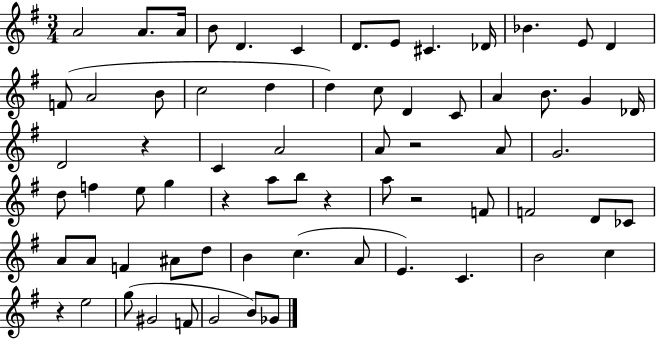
A4/h A4/e. A4/s B4/e D4/q. C4/q D4/e. E4/e C#4/q. Db4/s Bb4/q. E4/e D4/q F4/e A4/h B4/e C5/h D5/q D5/q C5/e D4/q C4/e A4/q B4/e. G4/q Db4/s D4/h R/q C4/q A4/h A4/e R/h A4/e G4/h. D5/e F5/q E5/e G5/q R/q A5/e B5/e R/q A5/e R/h F4/e F4/h D4/e Cb4/e A4/e A4/e F4/q A#4/e D5/e B4/q C5/q. A4/e E4/q. C4/q. B4/h C5/q R/q E5/h G5/e G#4/h F4/e G4/h B4/e Gb4/e